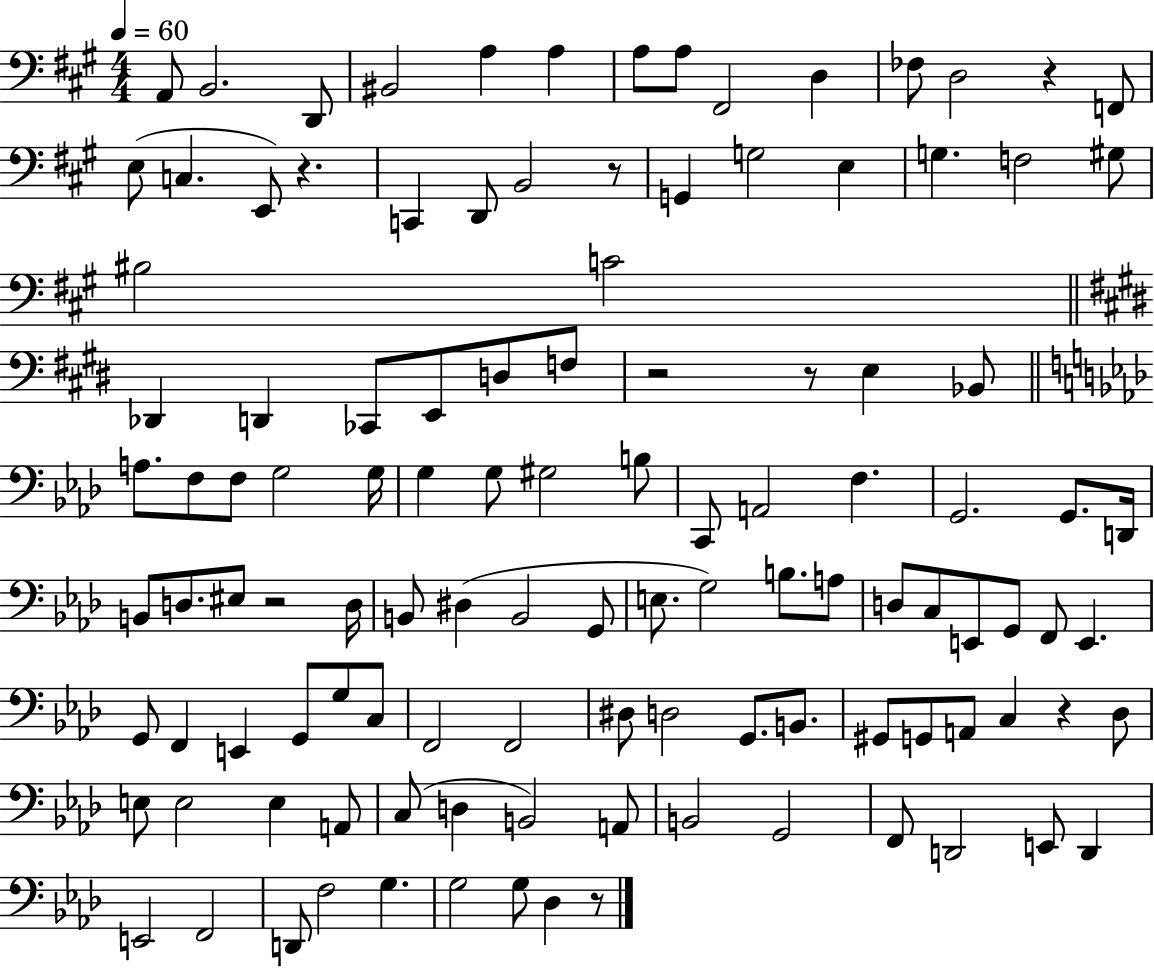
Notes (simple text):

A2/e B2/h. D2/e B#2/h A3/q A3/q A3/e A3/e F#2/h D3/q Fb3/e D3/h R/q F2/e E3/e C3/q. E2/e R/q. C2/q D2/e B2/h R/e G2/q G3/h E3/q G3/q. F3/h G#3/e B#3/h C4/h Db2/q D2/q Cb2/e E2/e D3/e F3/e R/h R/e E3/q Bb2/e A3/e. F3/e F3/e G3/h G3/s G3/q G3/e G#3/h B3/e C2/e A2/h F3/q. G2/h. G2/e. D2/s B2/e D3/e. E#3/e R/h D3/s B2/e D#3/q B2/h G2/e E3/e. G3/h B3/e. A3/e D3/e C3/e E2/e G2/e F2/e E2/q. G2/e F2/q E2/q G2/e G3/e C3/e F2/h F2/h D#3/e D3/h G2/e. B2/e. G#2/e G2/e A2/e C3/q R/q Db3/e E3/e E3/h E3/q A2/e C3/e D3/q B2/h A2/e B2/h G2/h F2/e D2/h E2/e D2/q E2/h F2/h D2/e F3/h G3/q. G3/h G3/e Db3/q R/e